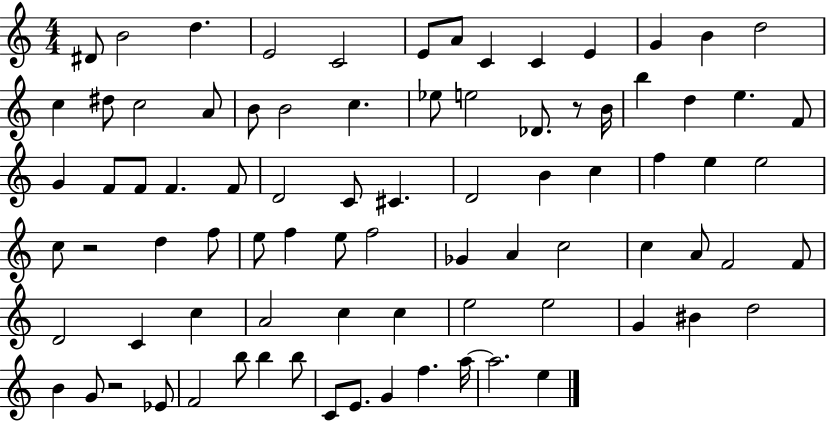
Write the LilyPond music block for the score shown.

{
  \clef treble
  \numericTimeSignature
  \time 4/4
  \key c \major
  dis'8 b'2 d''4. | e'2 c'2 | e'8 a'8 c'4 c'4 e'4 | g'4 b'4 d''2 | \break c''4 dis''8 c''2 a'8 | b'8 b'2 c''4. | ees''8 e''2 des'8. r8 b'16 | b''4 d''4 e''4. f'8 | \break g'4 f'8 f'8 f'4. f'8 | d'2 c'8 cis'4. | d'2 b'4 c''4 | f''4 e''4 e''2 | \break c''8 r2 d''4 f''8 | e''8 f''4 e''8 f''2 | ges'4 a'4 c''2 | c''4 a'8 f'2 f'8 | \break d'2 c'4 c''4 | a'2 c''4 c''4 | e''2 e''2 | g'4 bis'4 d''2 | \break b'4 g'8 r2 ees'8 | f'2 b''8 b''4 b''8 | c'8 e'8. g'4 f''4. a''16~ | a''2. e''4 | \break \bar "|."
}